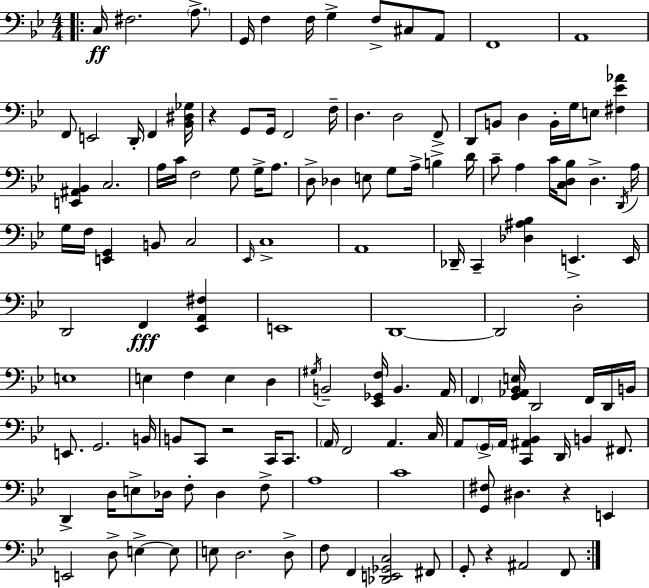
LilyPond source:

{
  \clef bass
  \numericTimeSignature
  \time 4/4
  \key bes \major
  \repeat volta 2 { \bar ".|:" c16\ff fis2. \parenthesize a8.-> | g,16 f4 f16 g4-> f8-> cis8 a,8 | f,1 | a,1 | \break f,8 e,2 d,16-. f,4 <bes, dis ges>16 | r4 g,8 g,16 f,2 f16-- | d4. d2 f,8-> | d,8 b,8 d4 b,16-. g16 e8 <fis ees' aes'>4 | \break <e, ais, bes,>4 c2. | a16 c'16 f2 g8 g16-> a8. | d8-> des4 e8 g8 a16-> b4-> d'16 | c'8-- a4 c'16 <c d bes>8 d4.-> \acciaccatura { d,16 } a16 | \break g16 f16 <e, g,>4 b,8 c2 | \grace { ees,16 } c1-> | a,1 | des,16-- c,4-- <des ais bes>4 e,4.-> e,16 | \break d,2 f,4\fff <ees, a, fis>4 | e,1 | d,1~ | d,2 d2-. | \break e1 | e4 f4 e4 d4 | \acciaccatura { gis16 } b,2-- <ees, ges, f>16 b,4. a,16 | \parenthesize f,4 <g, aes, bes, e>16 d,2 f,16 d,16 b,16 | \break e,8. g,2. b,16 | b,8 c,8 r2 c,16 c,8. | \parenthesize a,16 f,2 a,4. c16 | a,8 \parenthesize g,16-> a,16 <c, ais, bes,>4 d,16 b,4 fis,8. | \break d,4-> d16 e8-> des16 f8-. des4 f8-> | a1 | c'1 | <g, fis>8 dis4. r4 e,4 | \break e,2 d8-> e4->~ e8 | e8 d2. d8-> | f8 f,4 <des, e, ges, c>2 fis,8 | g,8-. r4 ais,2 f,8 | \break }
}